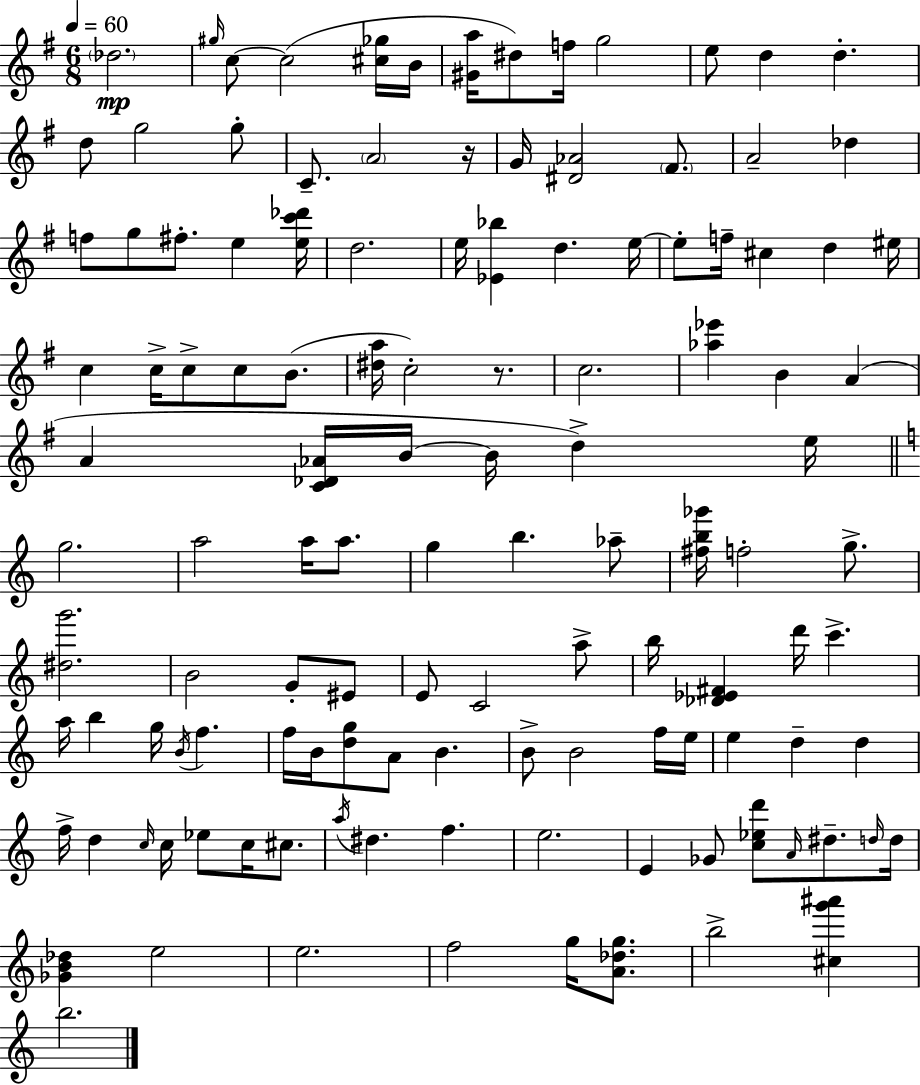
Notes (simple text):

Db5/h. {G#5/s} C5/e C5/h [C#5,Gb5]/s B4/s [G#4,A5]/s D#5/e F5/s G5/h E5/e D5/q D5/q. D5/e G5/h G5/e C4/e. A4/h R/s G4/s [D#4,Ab4]/h F#4/e. A4/h Db5/q F5/e G5/e F#5/e. E5/q [E5,C6,Db6]/s D5/h. E5/s [Eb4,Bb5]/q D5/q. E5/s E5/e F5/s C#5/q D5/q E#5/s C5/q C5/s C5/e C5/e B4/e. [D#5,A5]/s C5/h R/e. C5/h. [Ab5,Eb6]/q B4/q A4/q A4/q [C4,Db4,Ab4]/s B4/s B4/s D5/q E5/s G5/h. A5/h A5/s A5/e. G5/q B5/q. Ab5/e [F#5,B5,Gb6]/s F5/h G5/e. [D#5,G6]/h. B4/h G4/e E#4/e E4/e C4/h A5/e B5/s [Db4,Eb4,F#4]/q D6/s C6/q. A5/s B5/q G5/s {B4/s} F5/q. F5/s B4/s [D5,G5]/e A4/e B4/q. B4/e B4/h F5/s E5/s E5/q D5/q D5/q F5/s D5/q {C5/s} C5/s Eb5/e C5/s C#5/e. {A5/s} D#5/q. F5/q. E5/h. E4/q Gb4/e [C5,Eb5,D6]/e {A4/s} D#5/e. {D5/s} D5/s [Gb4,B4,Db5]/q E5/h E5/h. F5/h G5/s [A4,Db5,G5]/e. B5/h [C#5,G6,A#6]/q B5/h.